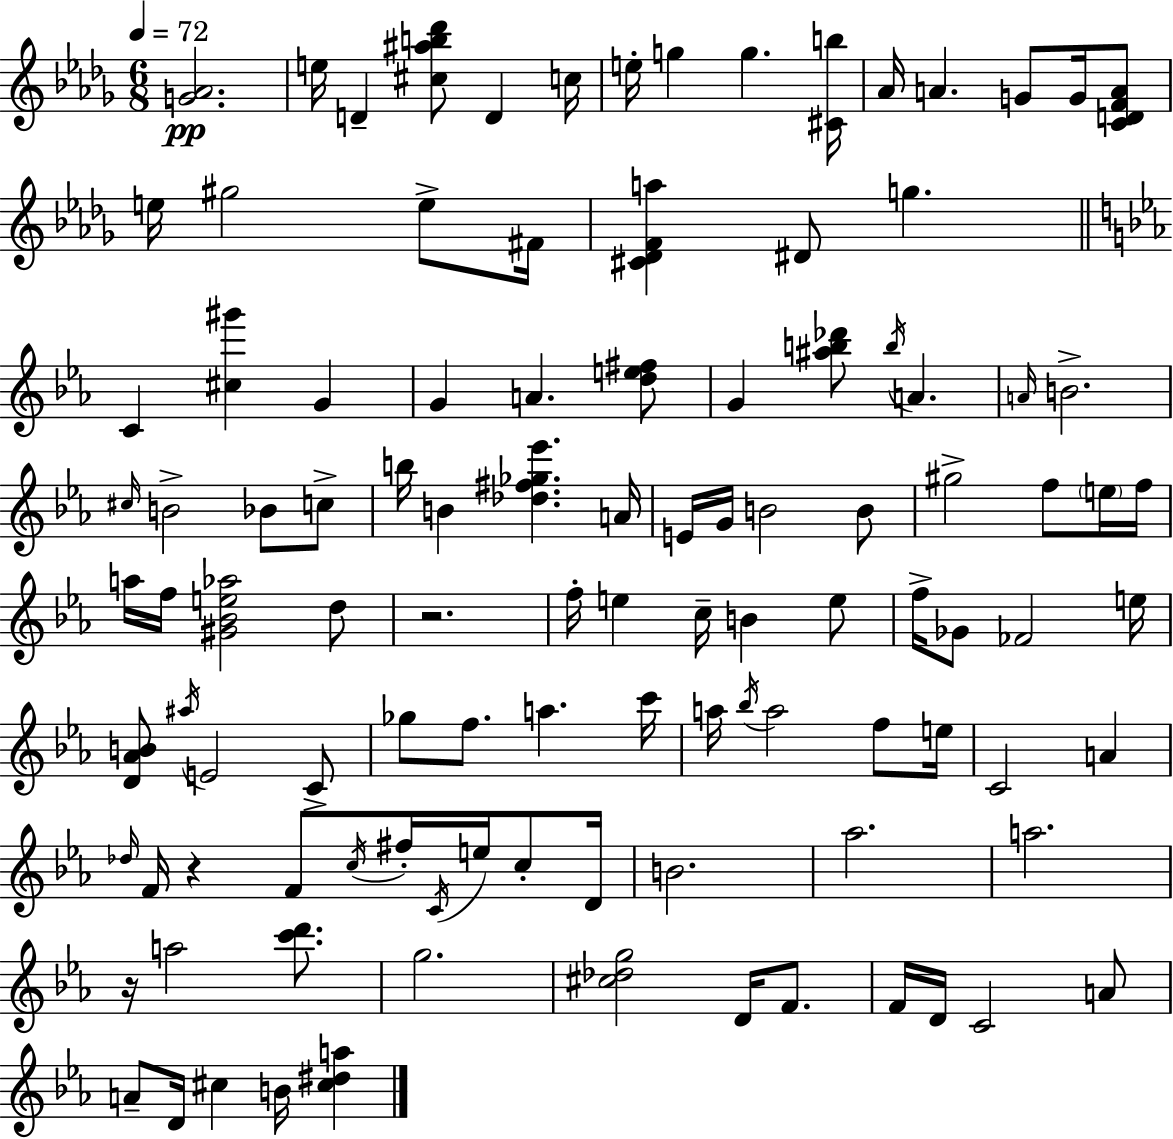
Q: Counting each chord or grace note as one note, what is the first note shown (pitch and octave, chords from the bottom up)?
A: [G4,Ab4]